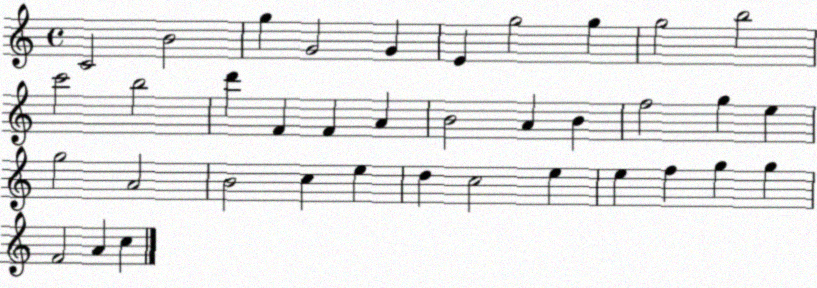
X:1
T:
M:C
L:1/8
K:C
C4 B4 | g2 G4 G2 | E2 g4 g2 | g4 b4 |
c'4 b4 | d'2 F2 F2 A2 | B4 A2 B2 | f4 g2 e2 |
g4 A4 | B4 c2 e2 | d2 c4 e2 | e2 f2 g2 g2 |
F4 A2 c2 |]